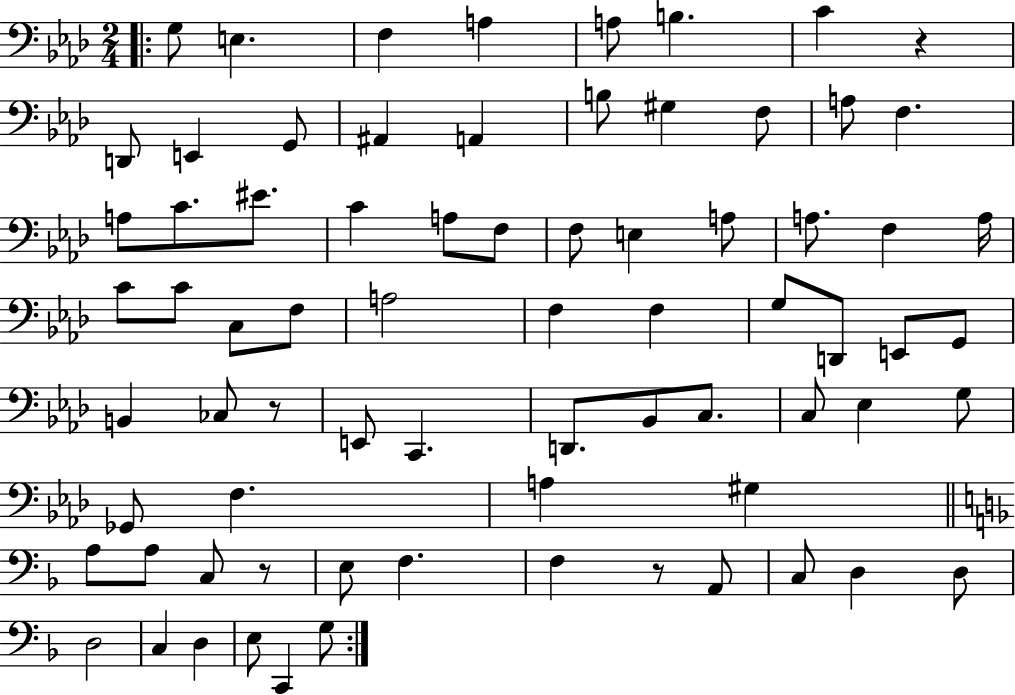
X:1
T:
M:2/4
L:1/8
K:Ab clef=bass
|: G, =E,3 | F,2 =A,2 | =A, =B,3 | C2 z2 |
=D,, =E,,2 G,, | ^A,,2 =A,,2 | =B, ^G,2 F, | =A, F,3 |
=A, C3/2 ^E3/2 | C2 =A, F, | F, =E,2 =A, | =A,3/2 F,2 =A,/2 |
C C C, F, | =A,4 | F,2 F,2 | G, =D,, =E,, G,, |
=B,,2 _C, z | =E,, C,,3 | =D,,3/2 B,, C,3/2 | C, E,2 G, |
_G,, F,3 | =A,2 ^G,2 ||
K:F clef=bass
A, A, C, z | E, F,3 | F,2 z A,, | C, D,2 D, |
D,4 | C,2 D,2 | E, C,,2 G, :|